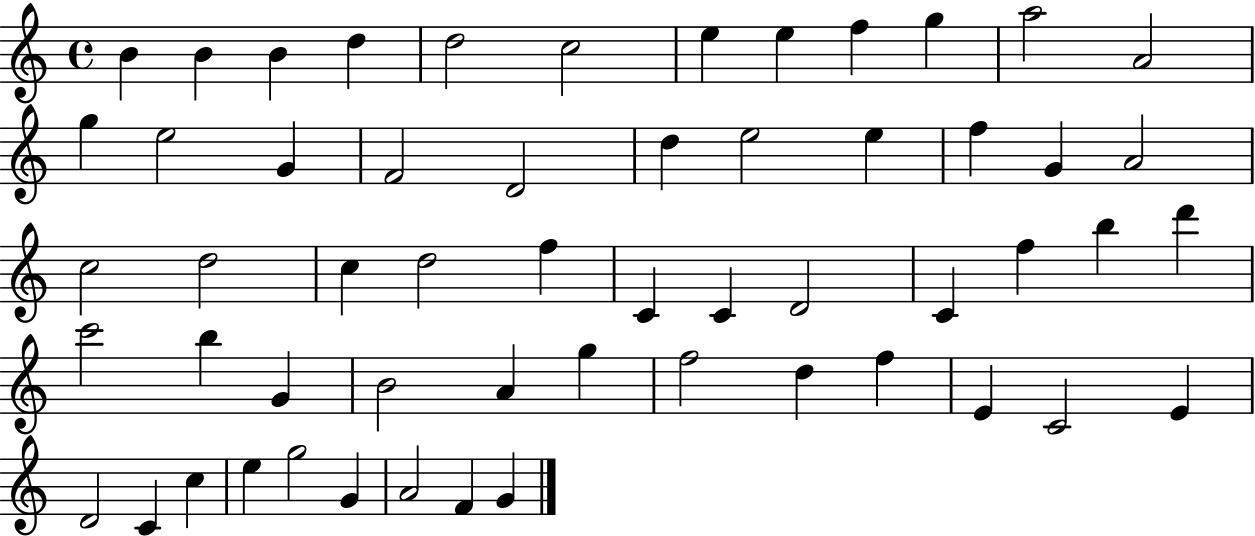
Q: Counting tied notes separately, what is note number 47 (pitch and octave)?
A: E4